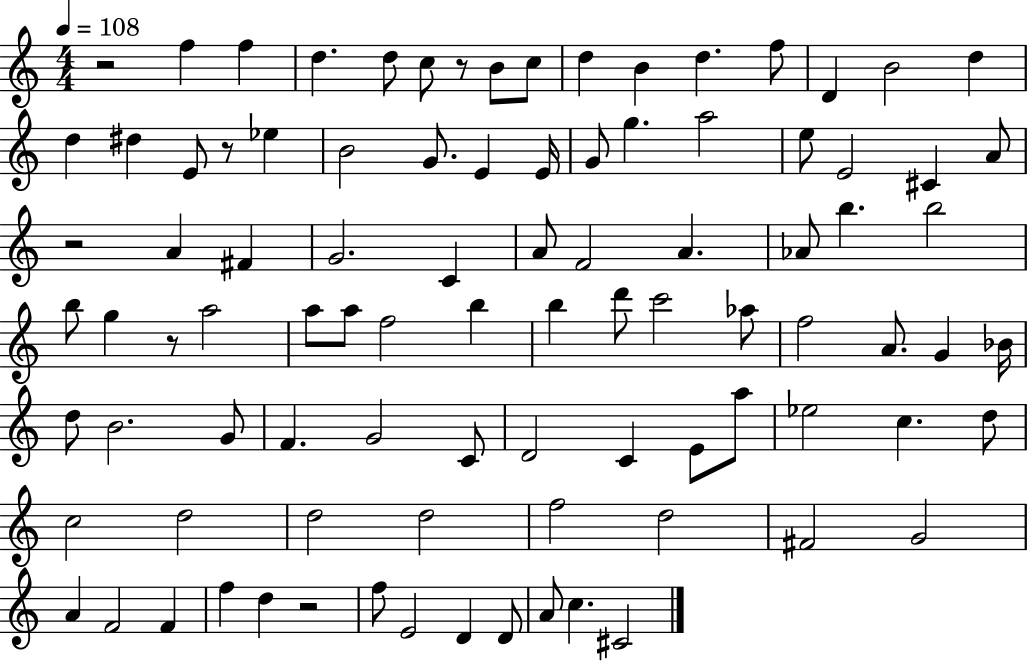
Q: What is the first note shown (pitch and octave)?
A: F5